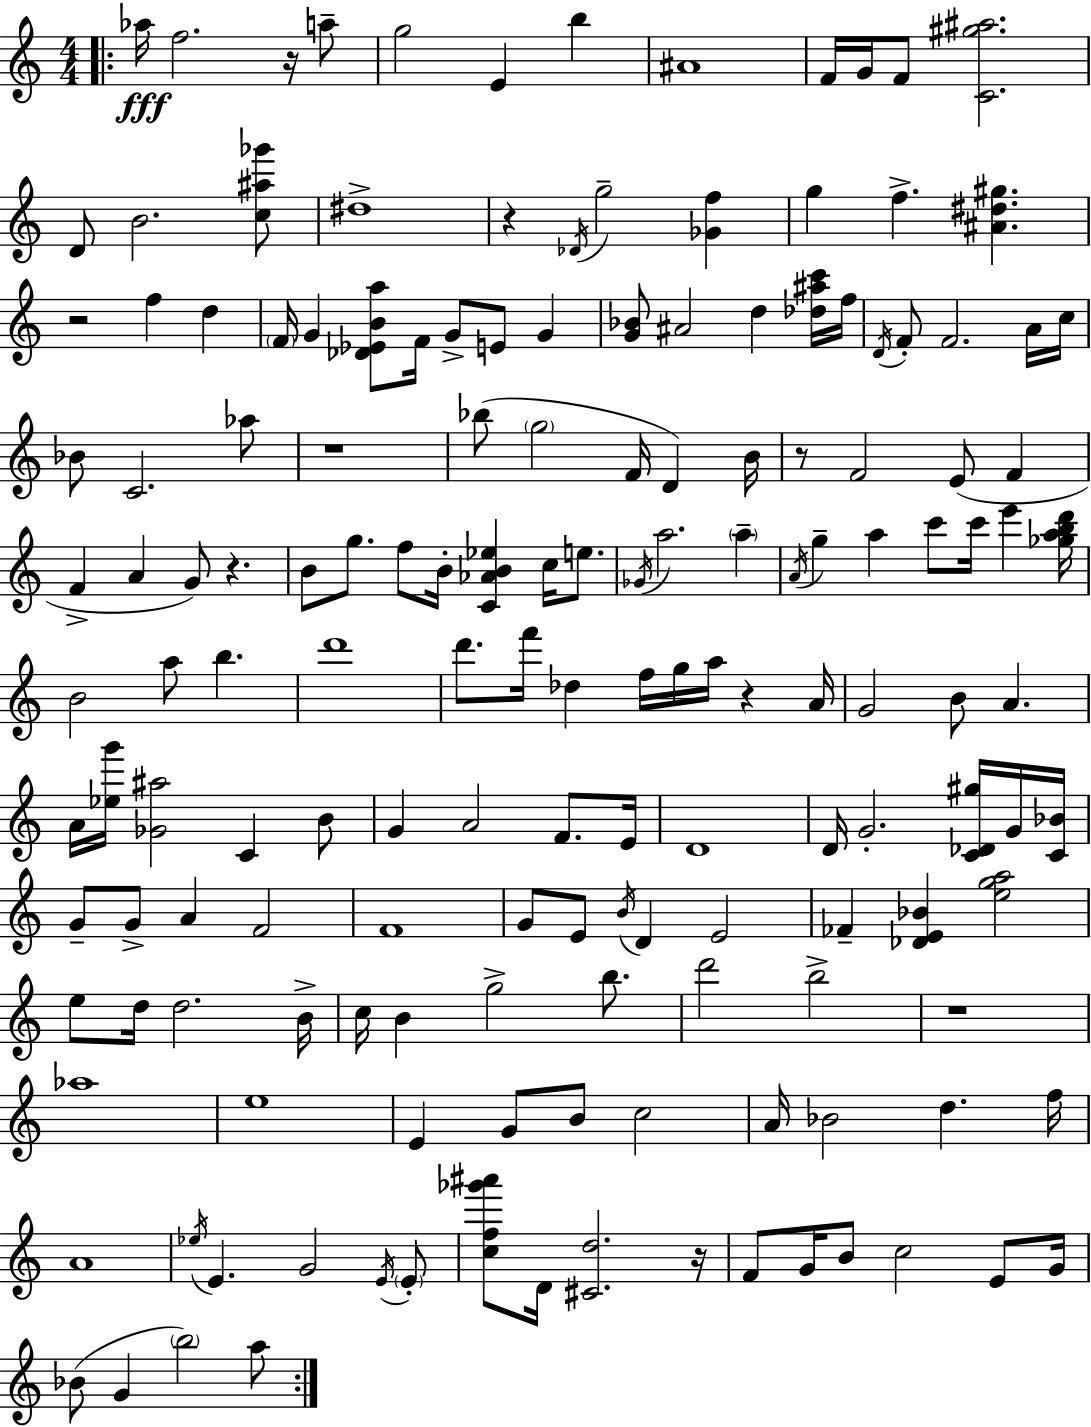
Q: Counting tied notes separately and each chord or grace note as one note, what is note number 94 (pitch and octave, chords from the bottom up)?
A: E4